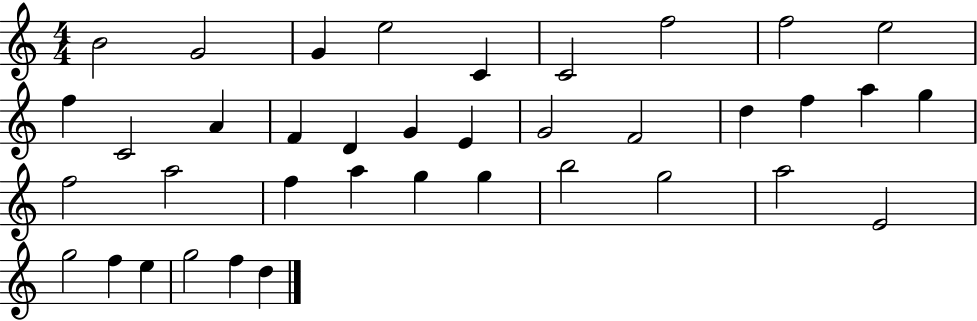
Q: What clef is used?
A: treble